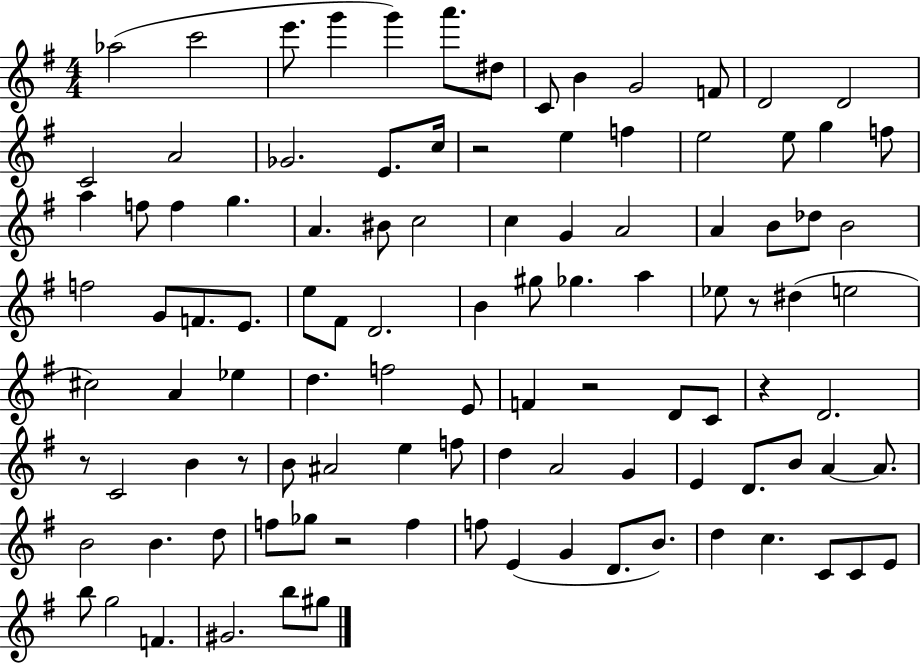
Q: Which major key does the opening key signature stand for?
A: G major